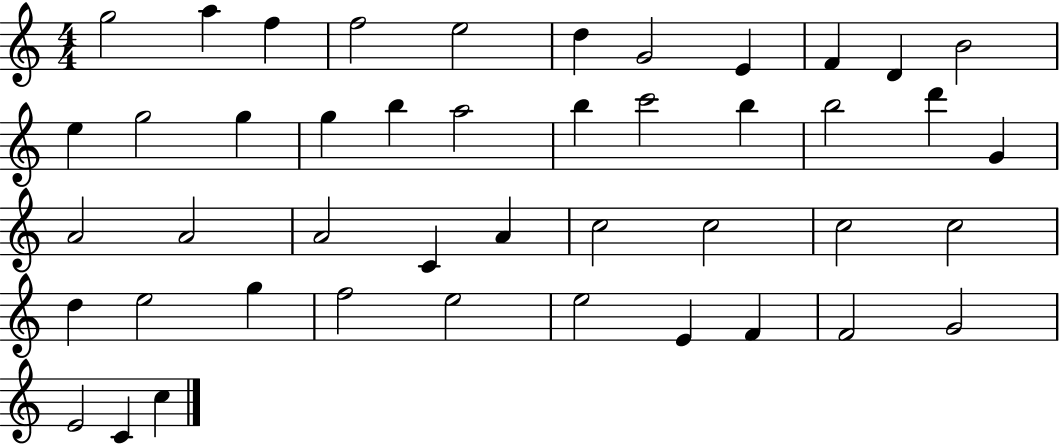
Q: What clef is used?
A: treble